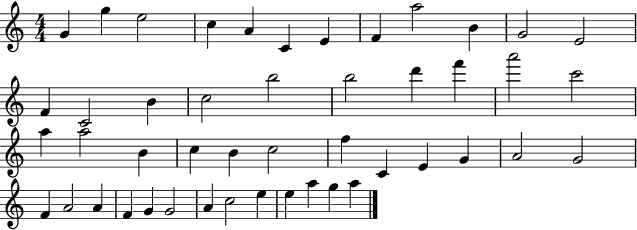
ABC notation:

X:1
T:
M:4/4
L:1/8
K:C
G2 g2 e4 | c2 A2 C2 E2 | F2 a4 B2 | G4 E4 |
F2 C4 B2 | c4 b4 | b4 d'2 f'2 | a'4 c'4 |
a2 a4 B2 | c2 B2 c4 | f2 C2 E2 G2 | A4 G4 |
F2 A4 A2 | F2 G2 G4 | A2 c4 e2 | e2 a2 g2 a2 |]